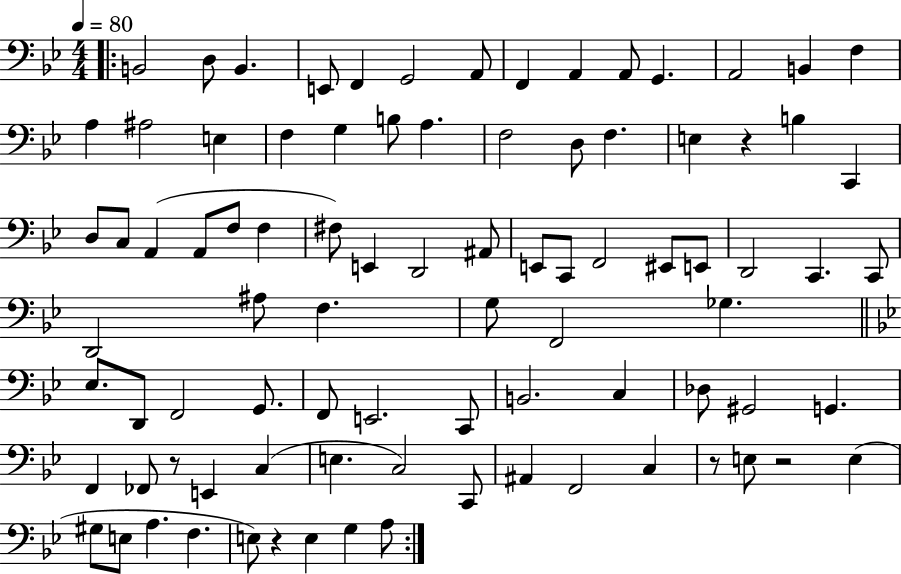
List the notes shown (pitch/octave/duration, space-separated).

B2/h D3/e B2/q. E2/e F2/q G2/h A2/e F2/q A2/q A2/e G2/q. A2/h B2/q F3/q A3/q A#3/h E3/q F3/q G3/q B3/e A3/q. F3/h D3/e F3/q. E3/q R/q B3/q C2/q D3/e C3/e A2/q A2/e F3/e F3/q F#3/e E2/q D2/h A#2/e E2/e C2/e F2/h E#2/e E2/e D2/h C2/q. C2/e D2/h A#3/e F3/q. G3/e F2/h Gb3/q. Eb3/e. D2/e F2/h G2/e. F2/e E2/h. C2/e B2/h. C3/q Db3/e G#2/h G2/q. F2/q Fb2/e R/e E2/q C3/q E3/q. C3/h C2/e A#2/q F2/h C3/q R/e E3/e R/h E3/q G#3/e E3/e A3/q. F3/q. E3/e R/q E3/q G3/q A3/e